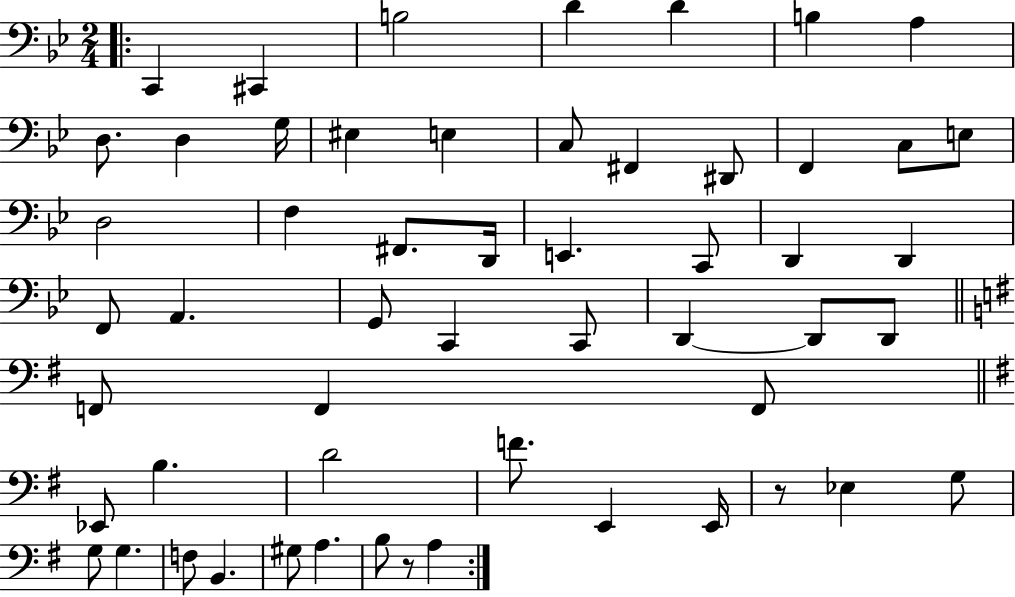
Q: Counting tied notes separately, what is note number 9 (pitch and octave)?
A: D3